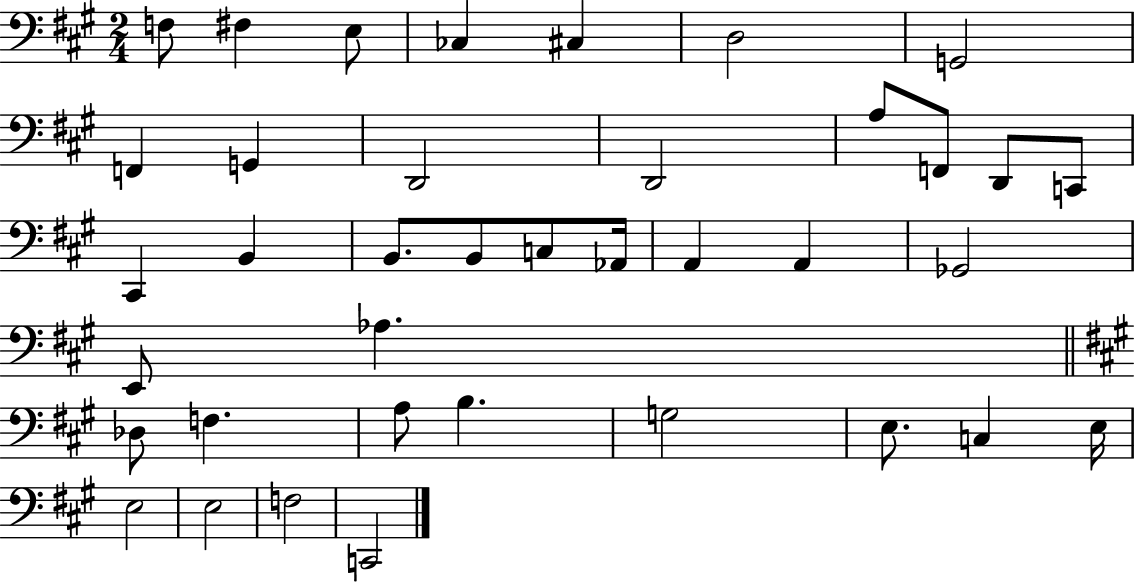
F3/e F#3/q E3/e Cb3/q C#3/q D3/h G2/h F2/q G2/q D2/h D2/h A3/e F2/e D2/e C2/e C#2/q B2/q B2/e. B2/e C3/e Ab2/s A2/q A2/q Gb2/h E2/e Ab3/q. Db3/e F3/q. A3/e B3/q. G3/h E3/e. C3/q E3/s E3/h E3/h F3/h C2/h